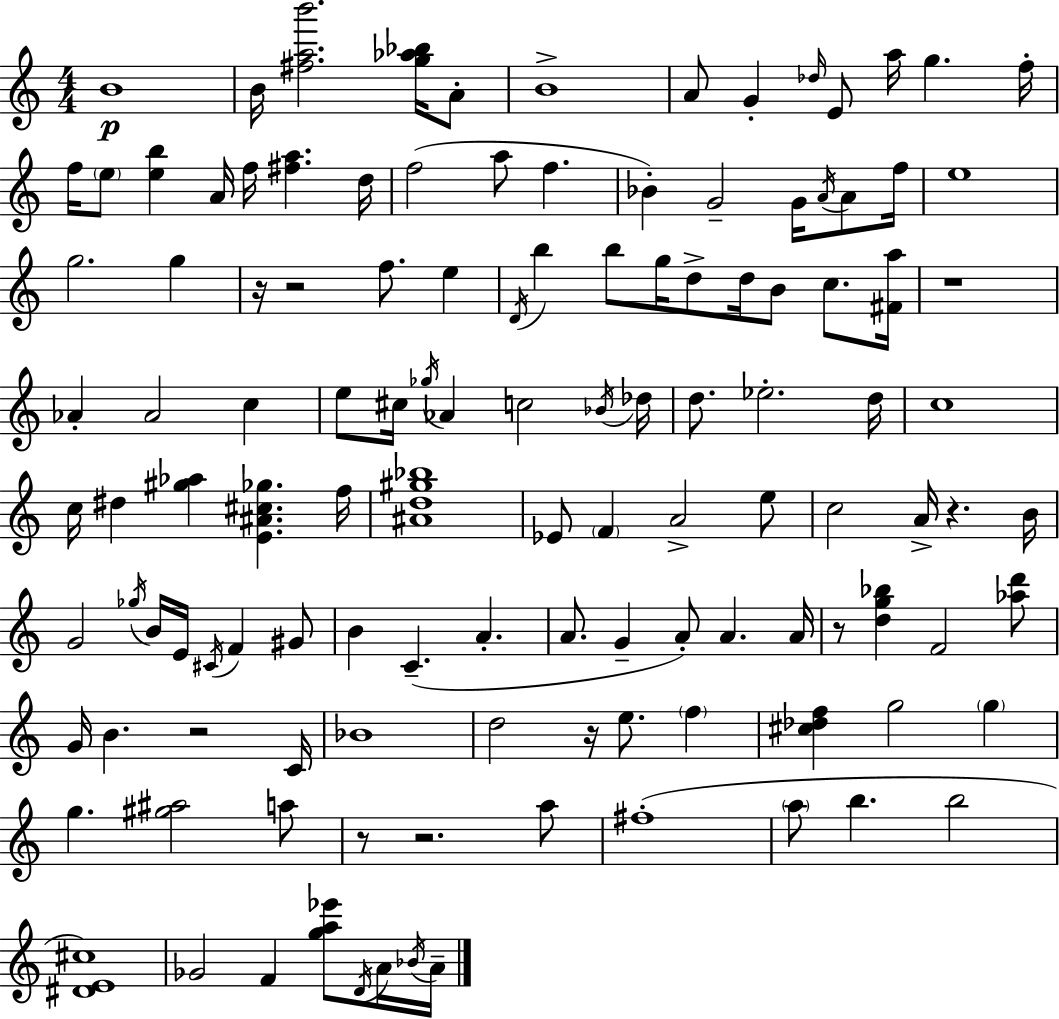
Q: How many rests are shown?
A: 9